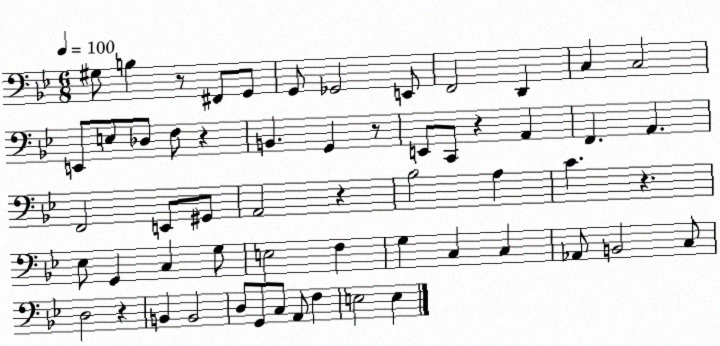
X:1
T:
M:6/8
L:1/8
Q:1/4=100
K:Bb clef=bass
^G, =B,2 z ^F,, =G,, | G,, _G,,4 =E,, | F,,4 D,,2 | C,2 C,4 |
=E,, =E, _D, F, z2 | =B,,3 G,,2 z | =E,, C,, z2 A,,2 | F,,3 A,,3 |
F,,4 =E,, ^G,, | A,,4 z2 | B,4 A,2 | C3 z3 |
E, G,,2 C,2 G, | =E,4 F,2 | G,2 C,2 C,2 | _A,, =B,,4 C, |
D,4 z2 | =B,,2 =B,,4 | D, G,, C, A,, F,2 | =E,4 =E,2 |]